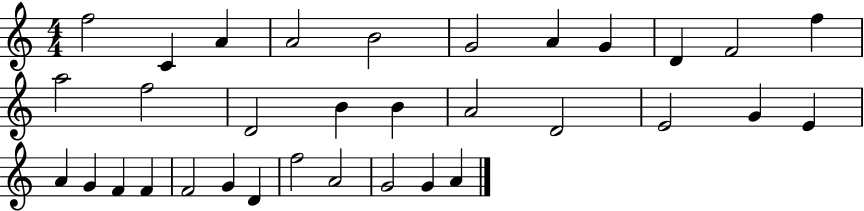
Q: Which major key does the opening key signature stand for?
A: C major